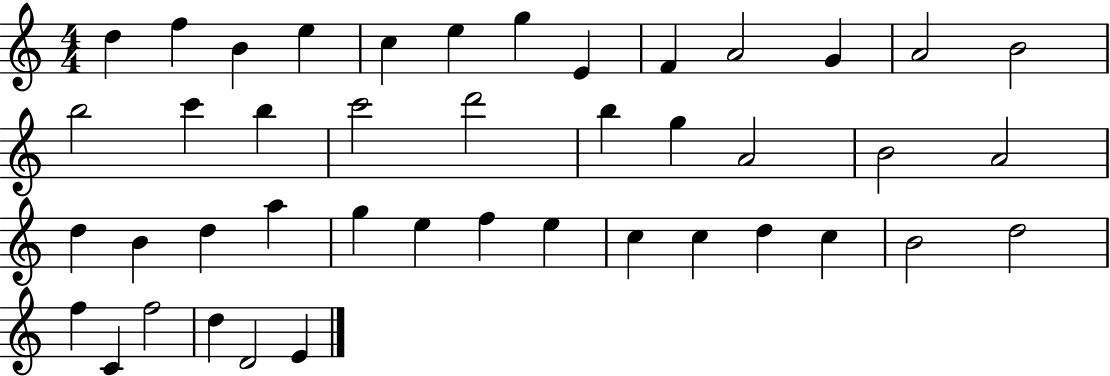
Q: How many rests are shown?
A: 0